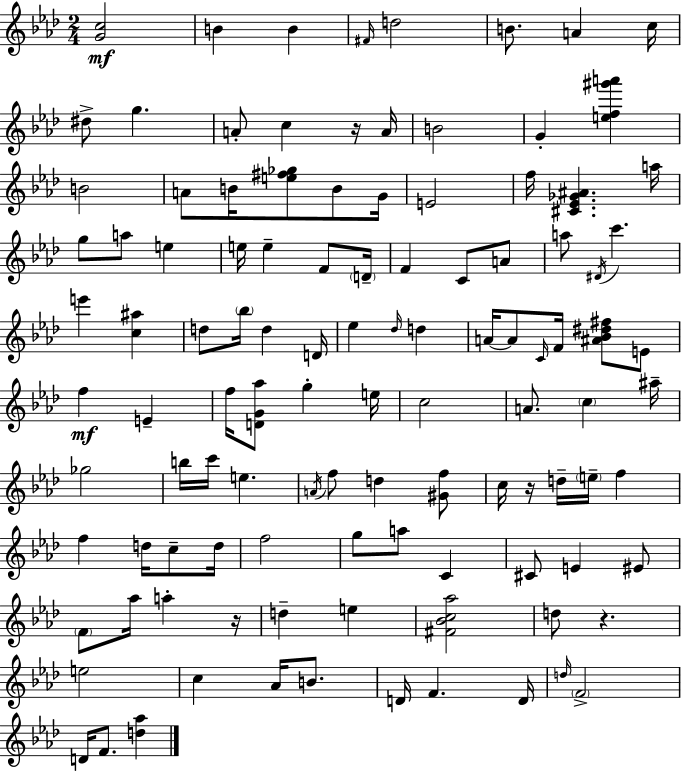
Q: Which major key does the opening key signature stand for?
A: Ab major